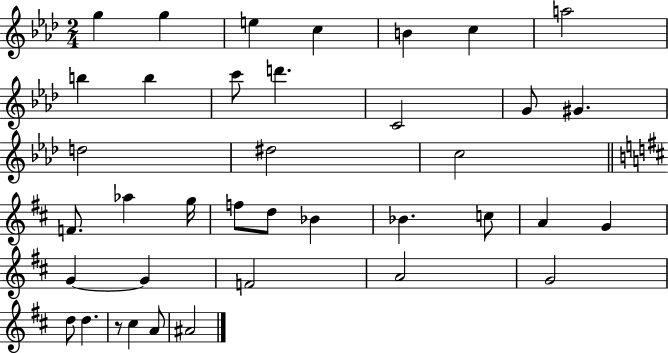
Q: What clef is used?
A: treble